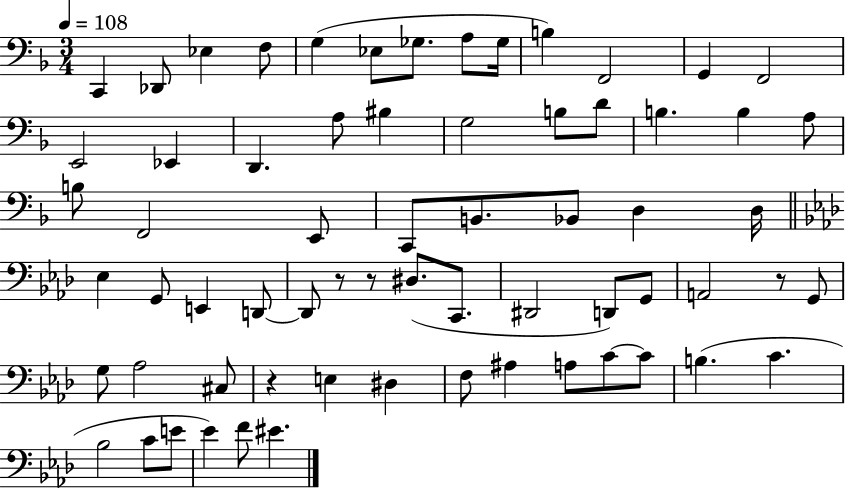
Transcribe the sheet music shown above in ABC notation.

X:1
T:
M:3/4
L:1/8
Q:1/4=108
K:F clef=bass
C,,2 _D,, _E,2 F, | (G,2 _E, _G,3/2 A, _G,/2 | =B,2) F,,4 | G,,2 F,,4 |
E,,4 _E,,2 | D,,3 A, ^B,2 | G,4 =B, D | =B,3 =B,2 A, |
=B, F,,4 E,, | C,, =B,,3/2 _B,, D,2 D,/2 ||
K:Fm clef=bass
E,2 G,, =E,,2 =D,,- | =D,, z z (^D,3/2 C,,3/2 | ^D,,4 =D,,) G,, | =A,,4 z G,, |
G, A,4 ^C, | z2 =E,2 ^D,2 | F, ^A,2 =A, C- C | (=B,3 C3 |
B,4 C =E | E2) F ^E3 |]